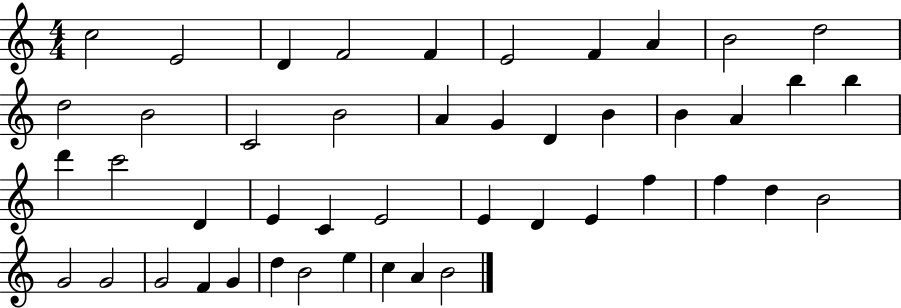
X:1
T:
M:4/4
L:1/8
K:C
c4 E4 | D2 F4 F2 | E4 F2 A2 | B4 d4 |
d4 B4 | C4 B4 | A2 G2 D2 B2 | B2 A2 b2 b2 |
d'2 c'4 D2 | E2 C2 E4 | E2 D2 E2 f2 | f2 d2 B4 |
G4 G4 | G4 F2 G2 | d2 B4 e2 | c2 A2 B4 |]